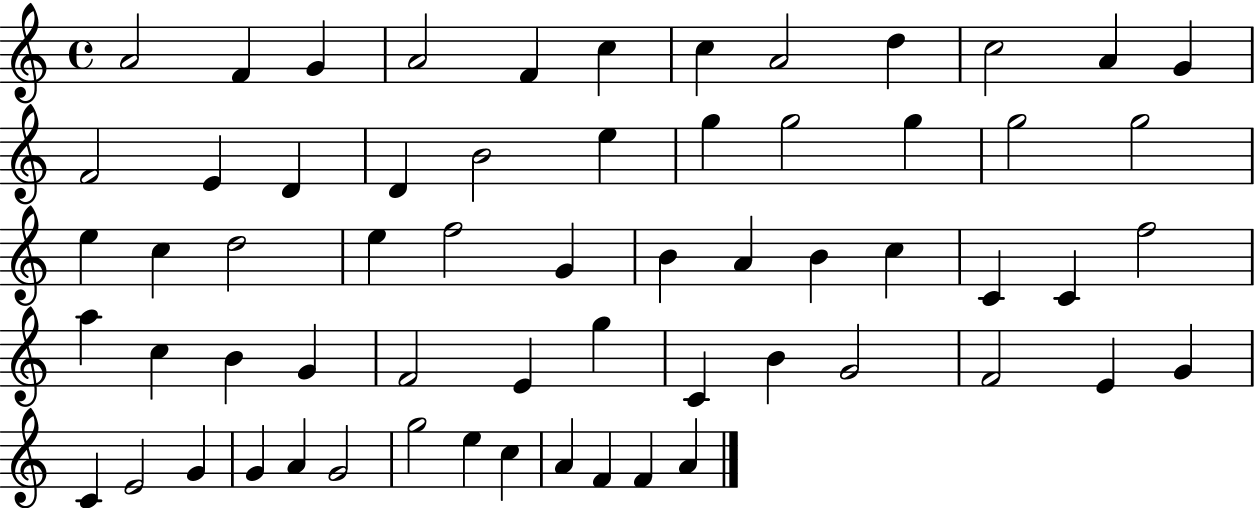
{
  \clef treble
  \time 4/4
  \defaultTimeSignature
  \key c \major
  a'2 f'4 g'4 | a'2 f'4 c''4 | c''4 a'2 d''4 | c''2 a'4 g'4 | \break f'2 e'4 d'4 | d'4 b'2 e''4 | g''4 g''2 g''4 | g''2 g''2 | \break e''4 c''4 d''2 | e''4 f''2 g'4 | b'4 a'4 b'4 c''4 | c'4 c'4 f''2 | \break a''4 c''4 b'4 g'4 | f'2 e'4 g''4 | c'4 b'4 g'2 | f'2 e'4 g'4 | \break c'4 e'2 g'4 | g'4 a'4 g'2 | g''2 e''4 c''4 | a'4 f'4 f'4 a'4 | \break \bar "|."
}